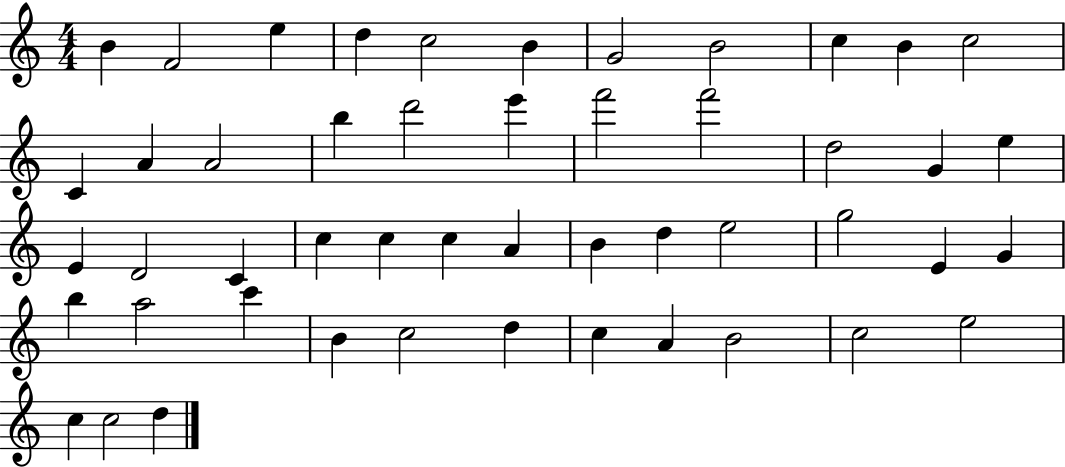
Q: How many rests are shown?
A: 0